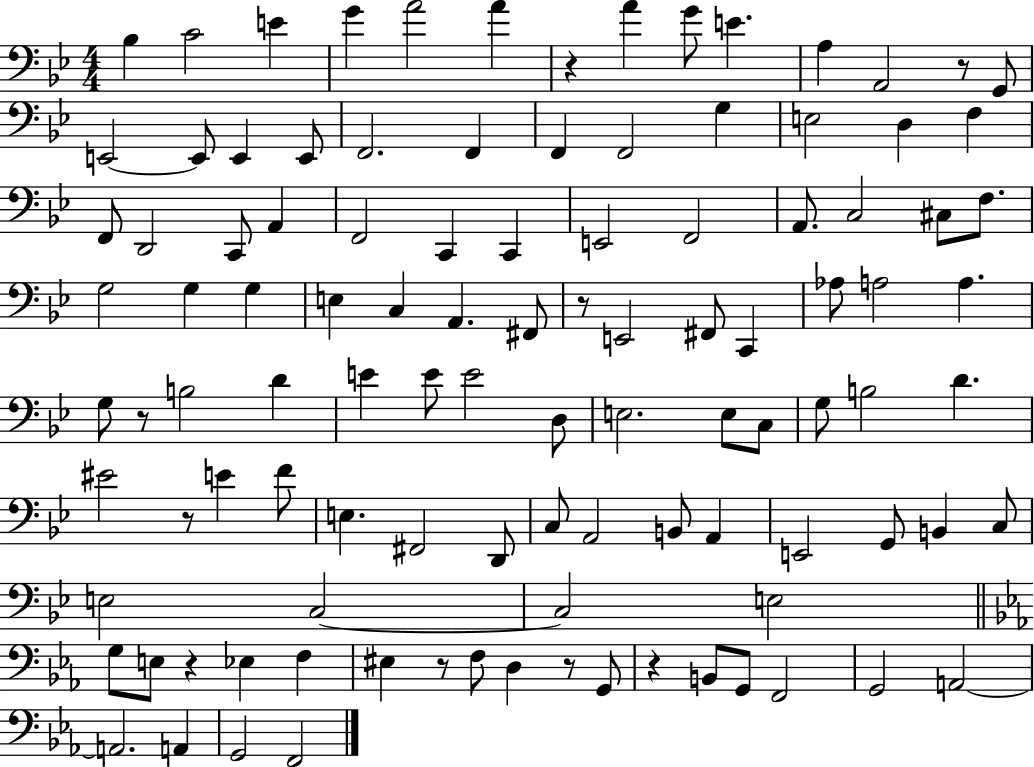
{
  \clef bass
  \numericTimeSignature
  \time 4/4
  \key bes \major
  bes4 c'2 e'4 | g'4 a'2 a'4 | r4 a'4 g'8 e'4. | a4 a,2 r8 g,8 | \break e,2~ e,8 e,4 e,8 | f,2. f,4 | f,4 f,2 g4 | e2 d4 f4 | \break f,8 d,2 c,8 a,4 | f,2 c,4 c,4 | e,2 f,2 | a,8. c2 cis8 f8. | \break g2 g4 g4 | e4 c4 a,4. fis,8 | r8 e,2 fis,8 c,4 | aes8 a2 a4. | \break g8 r8 b2 d'4 | e'4 e'8 e'2 d8 | e2. e8 c8 | g8 b2 d'4. | \break eis'2 r8 e'4 f'8 | e4. fis,2 d,8 | c8 a,2 b,8 a,4 | e,2 g,8 b,4 c8 | \break e2 c2~ | c2 e2 | \bar "||" \break \key c \minor g8 e8 r4 ees4 f4 | eis4 r8 f8 d4 r8 g,8 | r4 b,8 g,8 f,2 | g,2 a,2~ | \break a,2. a,4 | g,2 f,2 | \bar "|."
}